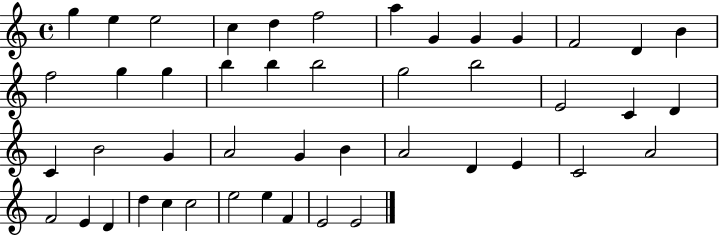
G5/q E5/q E5/h C5/q D5/q F5/h A5/q G4/q G4/q G4/q F4/h D4/q B4/q F5/h G5/q G5/q B5/q B5/q B5/h G5/h B5/h E4/h C4/q D4/q C4/q B4/h G4/q A4/h G4/q B4/q A4/h D4/q E4/q C4/h A4/h F4/h E4/q D4/q D5/q C5/q C5/h E5/h E5/q F4/q E4/h E4/h